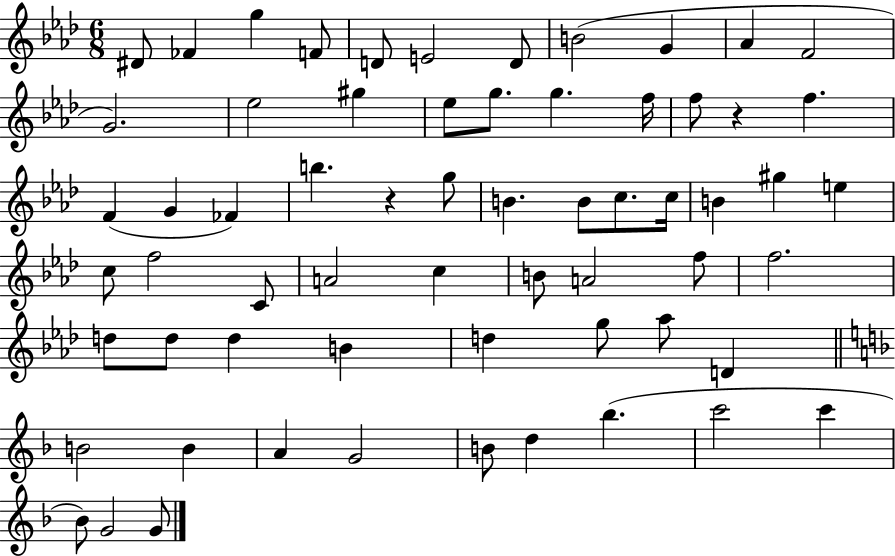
{
  \clef treble
  \numericTimeSignature
  \time 6/8
  \key aes \major
  dis'8 fes'4 g''4 f'8 | d'8 e'2 d'8 | b'2( g'4 | aes'4 f'2 | \break g'2.) | ees''2 gis''4 | ees''8 g''8. g''4. f''16 | f''8 r4 f''4. | \break f'4( g'4 fes'4) | b''4. r4 g''8 | b'4. b'8 c''8. c''16 | b'4 gis''4 e''4 | \break c''8 f''2 c'8 | a'2 c''4 | b'8 a'2 f''8 | f''2. | \break d''8 d''8 d''4 b'4 | d''4 g''8 aes''8 d'4 | \bar "||" \break \key f \major b'2 b'4 | a'4 g'2 | b'8 d''4 bes''4.( | c'''2 c'''4 | \break bes'8) g'2 g'8 | \bar "|."
}